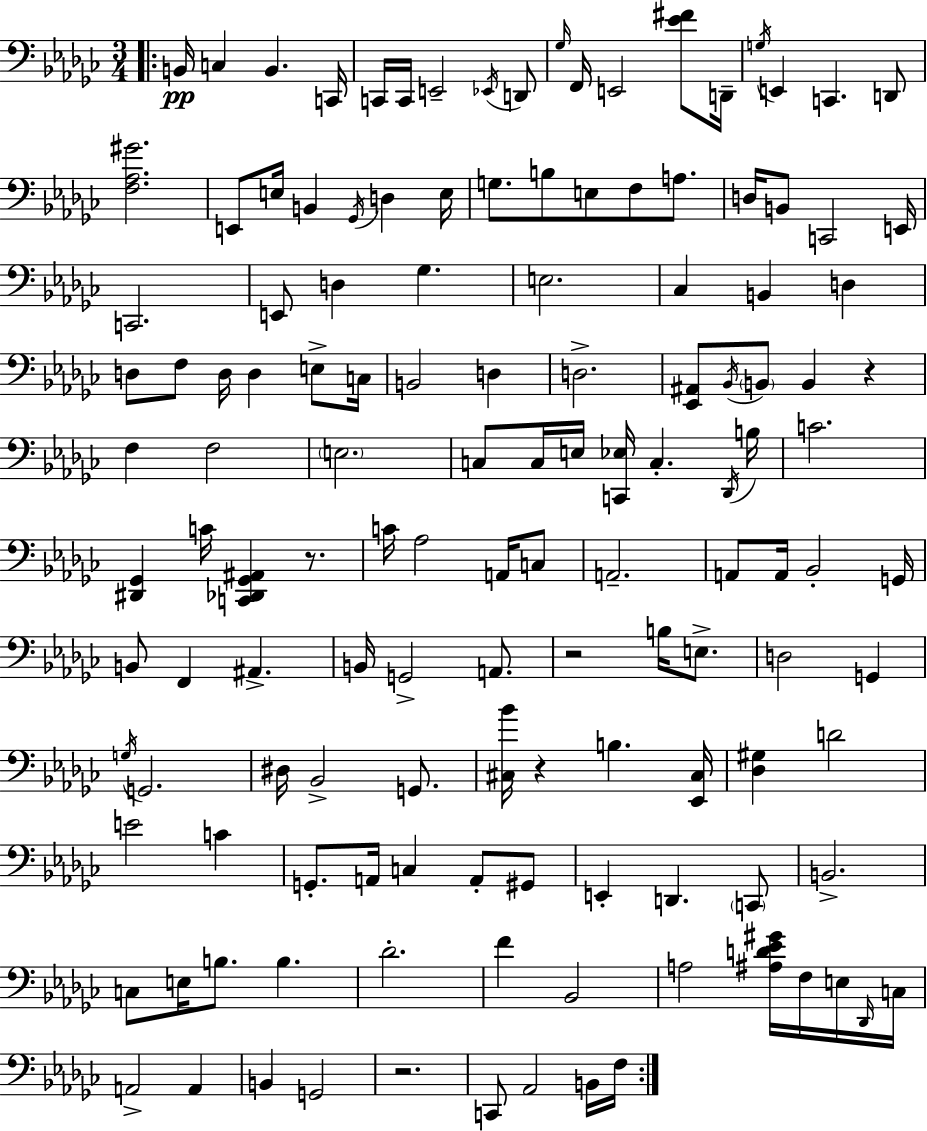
X:1
T:
M:3/4
L:1/8
K:Ebm clef=bass
|: !pp!=B,,/2 =C,2 =B,,3 =C,,/2 | =C,,/2 =C,,/2 !tenuto!=E,,4 {/_E,,/2} =D,, | {G,/2} F,,/2 =E,,4 [_E^F] !tenuto!=D,,/2 | {/=G,/2} =E,,2 =C,,3 =D,, |
[F,A,^G]6 | =E,, =E,/2 =B,,2 {/G,,/2} =D,2 =E,/2 | =G,3/2 =B, =E, F, =A,3/2 | =D,/2 =B,, =C,,4 =E,,/2 |
=C,,6 | =E,, =D,2 G,3 | =E,6 | C,2 =B,,2 =D,2 |
=D, F, =D,/2 =D,2 !accent!=E, =C,/2 | =B,,4 =D,2 | !accent!=D,6 | [E,,^A,,] {/B,,/2} =B,, =B,,2 z2 |
F,2 F,4 | =E,6 | =C, =C,/2 =E,/2 [=C,,_E,]/2 .=C,3 {/D,,/2} =B,/2 | =C6 |
[^D,,G,,]2 =C/2 [=C,,_D,,G,,^A,,]2 z3/2 | =C/2 A,4 =A,,/2 =C, | !tenuto!=A,,6 | =A,, =A,,/2 .B,,4 =G,,/2 |
=B,, F,,2 !accent!^A,,3 | =B,,/2 !accent!=G,,4 =A,,3/2 | z4 =B,/2 !accent!=E,3/2 | =D,4 =G,,2 |
{/=G,/2} =G,,6 | ^D,/2 !accent!B,,4 =G,,3/2 | [^C,B]/2 z2 =B,3 [E,,^C,]/2 | [D,^G,]2 =D4 |
=E4 =C2 | .=G,,3/2 =A,,/2 =C,2 .=A,, ^G,, | .=E,,2 =D,,3 =C,, | !accent!=B,,6 |
=C, =E,/2 =B,3/2 =B,3 | .D6 | F2 B,,4 | =A,4 [^A,=DE^G]/2 F,/2 =E,/2 {_D,,/2} =C,/2 |
!accent!=A,,4 =A,,2 | =B,,2 =G,,4 | z6 | =C,, A,,4 =B,,/2 F,/2 :|